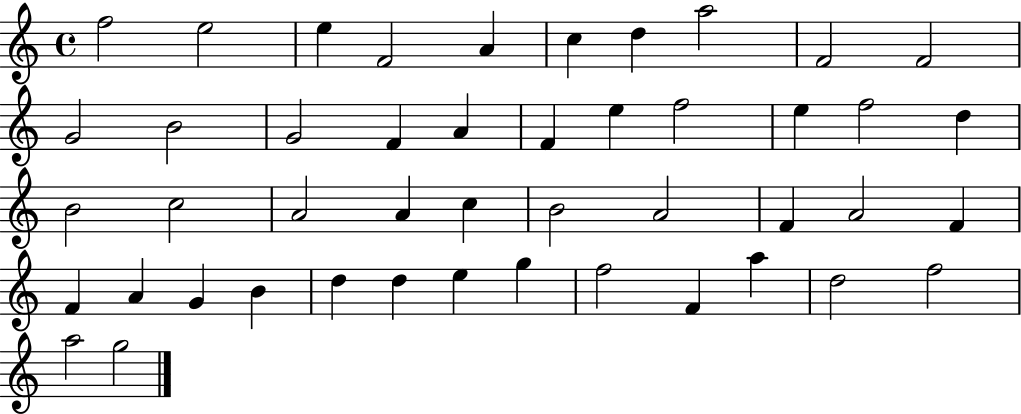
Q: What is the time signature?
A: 4/4